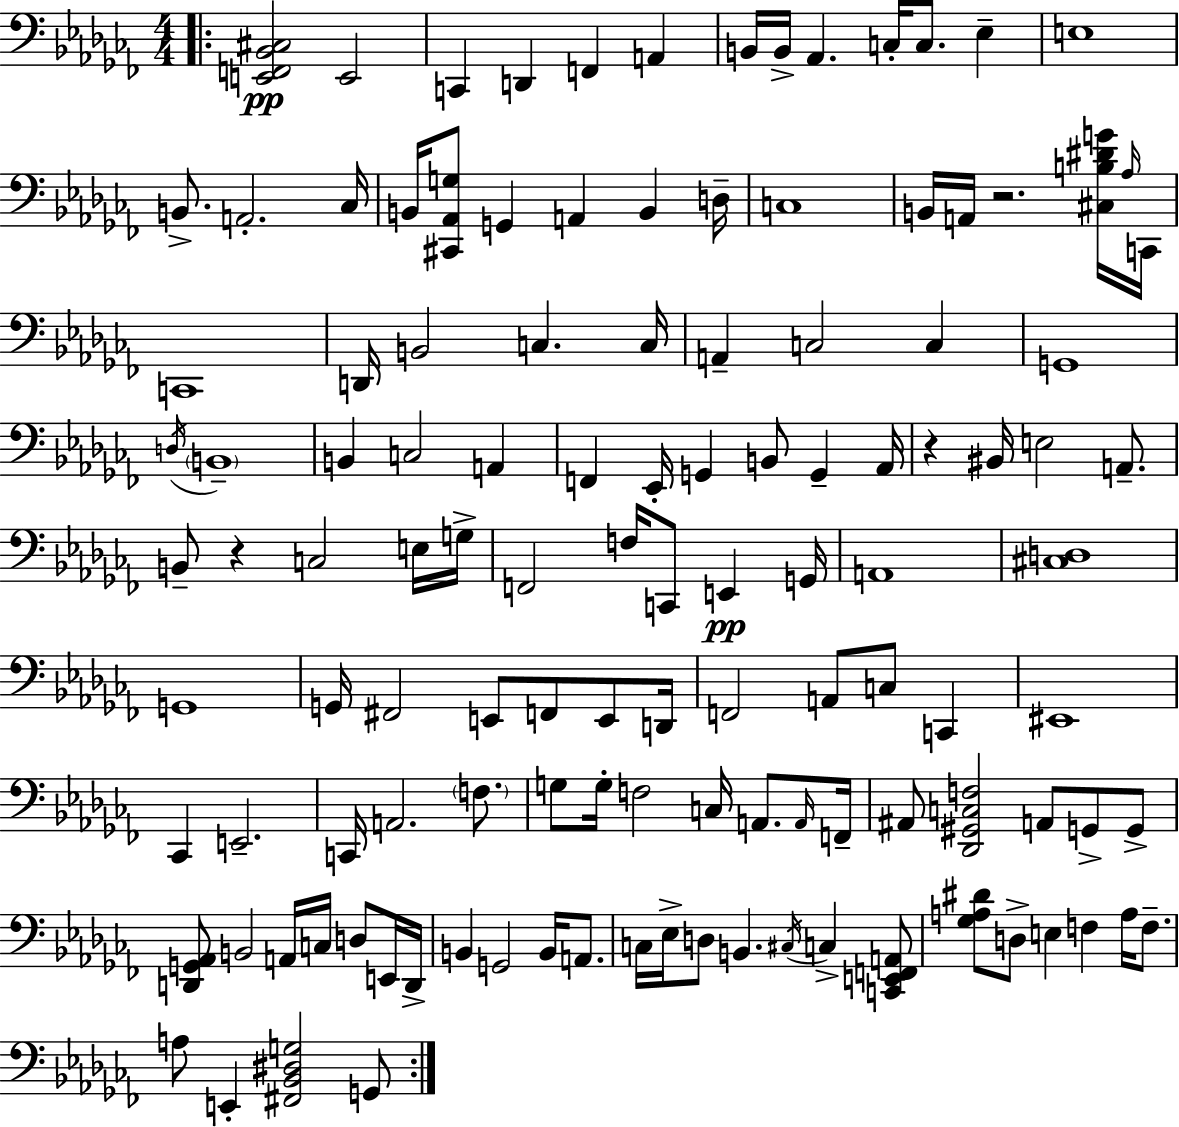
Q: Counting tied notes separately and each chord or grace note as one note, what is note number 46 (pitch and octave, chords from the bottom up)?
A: B2